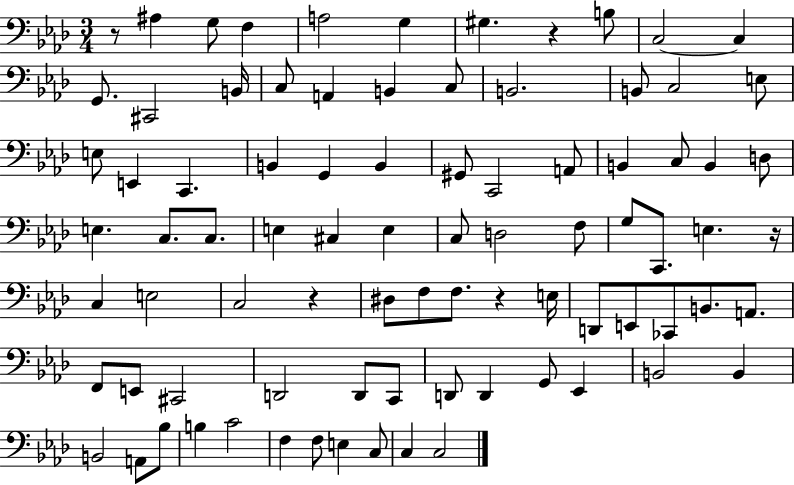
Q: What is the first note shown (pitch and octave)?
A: A#3